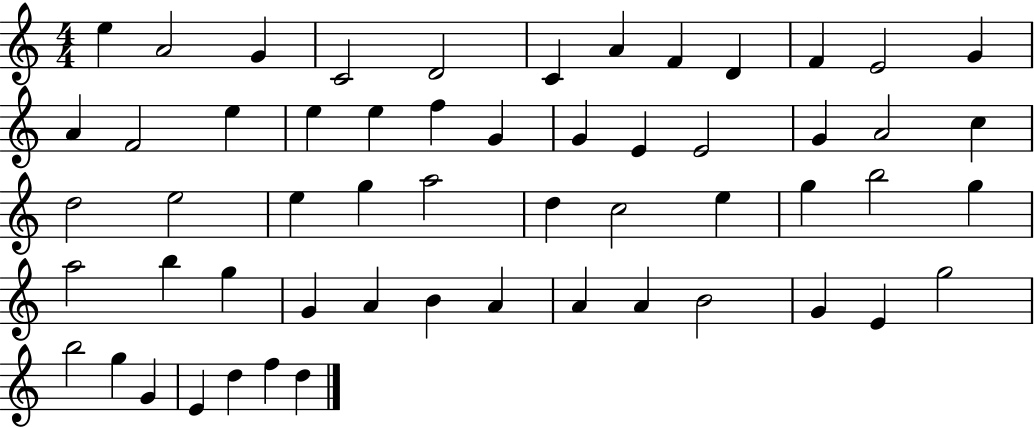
E5/q A4/h G4/q C4/h D4/h C4/q A4/q F4/q D4/q F4/q E4/h G4/q A4/q F4/h E5/q E5/q E5/q F5/q G4/q G4/q E4/q E4/h G4/q A4/h C5/q D5/h E5/h E5/q G5/q A5/h D5/q C5/h E5/q G5/q B5/h G5/q A5/h B5/q G5/q G4/q A4/q B4/q A4/q A4/q A4/q B4/h G4/q E4/q G5/h B5/h G5/q G4/q E4/q D5/q F5/q D5/q